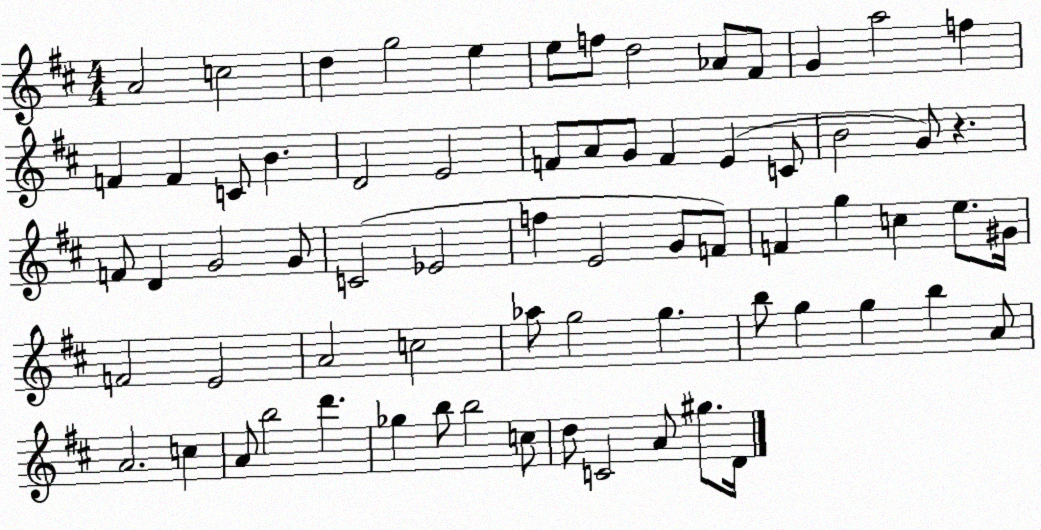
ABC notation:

X:1
T:
M:4/4
L:1/8
K:D
A4 =c4 | d2 g4 e2 | e =f d4 _A ^F | G2 a4 =f2 |
=F2 =F2 =C B3 | D4 E4 | =F A G =F2 (E2 =C | B4 G) z3 |
=F D2 G4 G | (=C4 _E4 | =f2 E4 G =F) | =F2 g2 =c2 e3/2 ^G/2 |
=F4 E4 | A4 =c4 | _a g4 g3 | b g2 g2 b2 A |
A6 =c2 | A b4 d'3 | _g2 b b4 =c | d =C4 A ^g3/2 D/2 |]